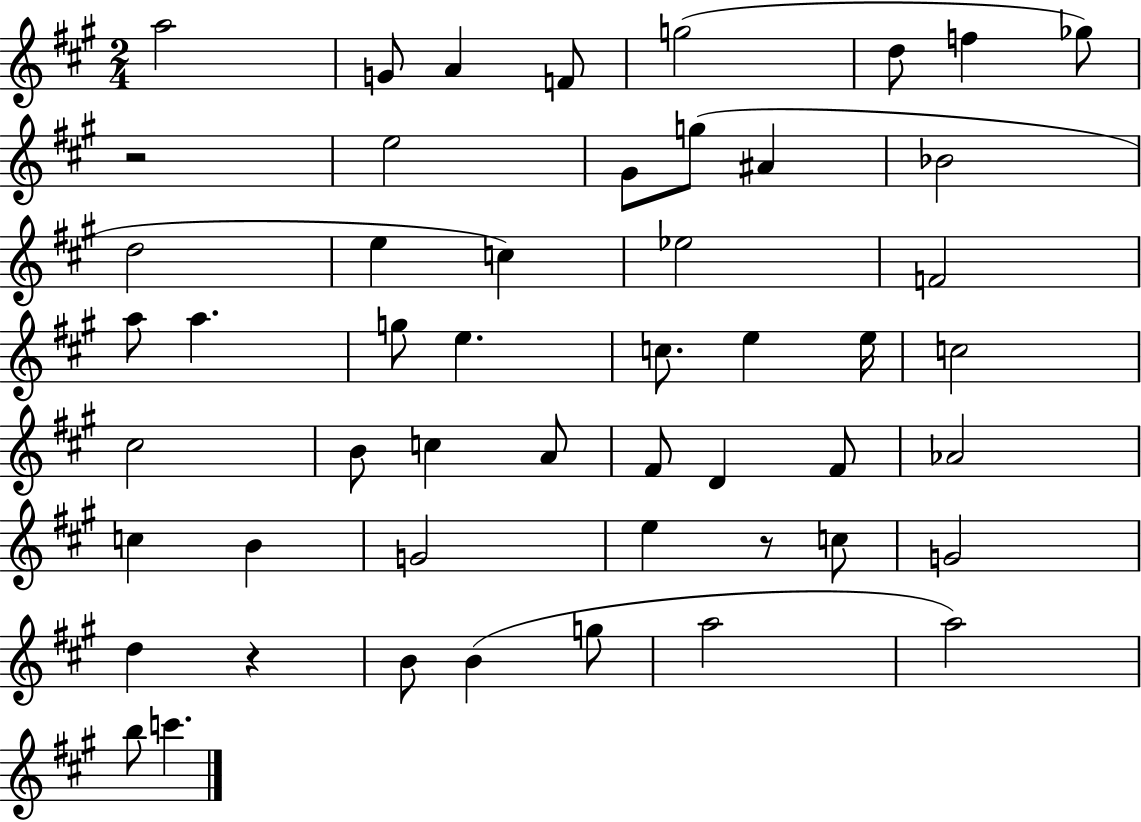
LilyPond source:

{
  \clef treble
  \numericTimeSignature
  \time 2/4
  \key a \major
  a''2 | g'8 a'4 f'8 | g''2( | d''8 f''4 ges''8) | \break r2 | e''2 | gis'8 g''8( ais'4 | bes'2 | \break d''2 | e''4 c''4) | ees''2 | f'2 | \break a''8 a''4. | g''8 e''4. | c''8. e''4 e''16 | c''2 | \break cis''2 | b'8 c''4 a'8 | fis'8 d'4 fis'8 | aes'2 | \break c''4 b'4 | g'2 | e''4 r8 c''8 | g'2 | \break d''4 r4 | b'8 b'4( g''8 | a''2 | a''2) | \break b''8 c'''4. | \bar "|."
}